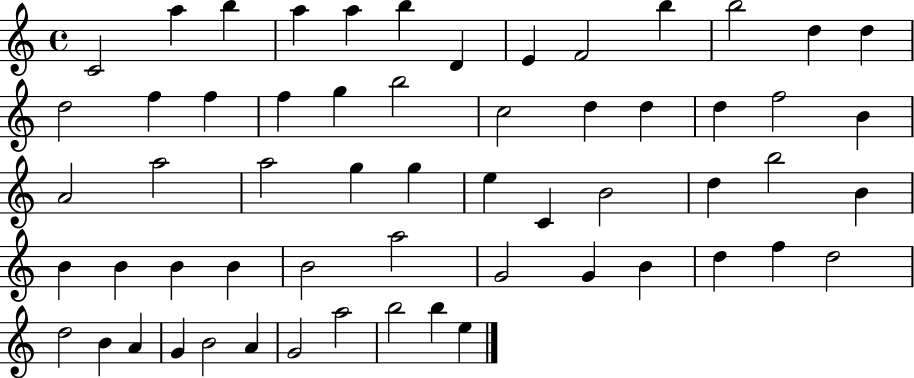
C4/h A5/q B5/q A5/q A5/q B5/q D4/q E4/q F4/h B5/q B5/h D5/q D5/q D5/h F5/q F5/q F5/q G5/q B5/h C5/h D5/q D5/q D5/q F5/h B4/q A4/h A5/h A5/h G5/q G5/q E5/q C4/q B4/h D5/q B5/h B4/q B4/q B4/q B4/q B4/q B4/h A5/h G4/h G4/q B4/q D5/q F5/q D5/h D5/h B4/q A4/q G4/q B4/h A4/q G4/h A5/h B5/h B5/q E5/q